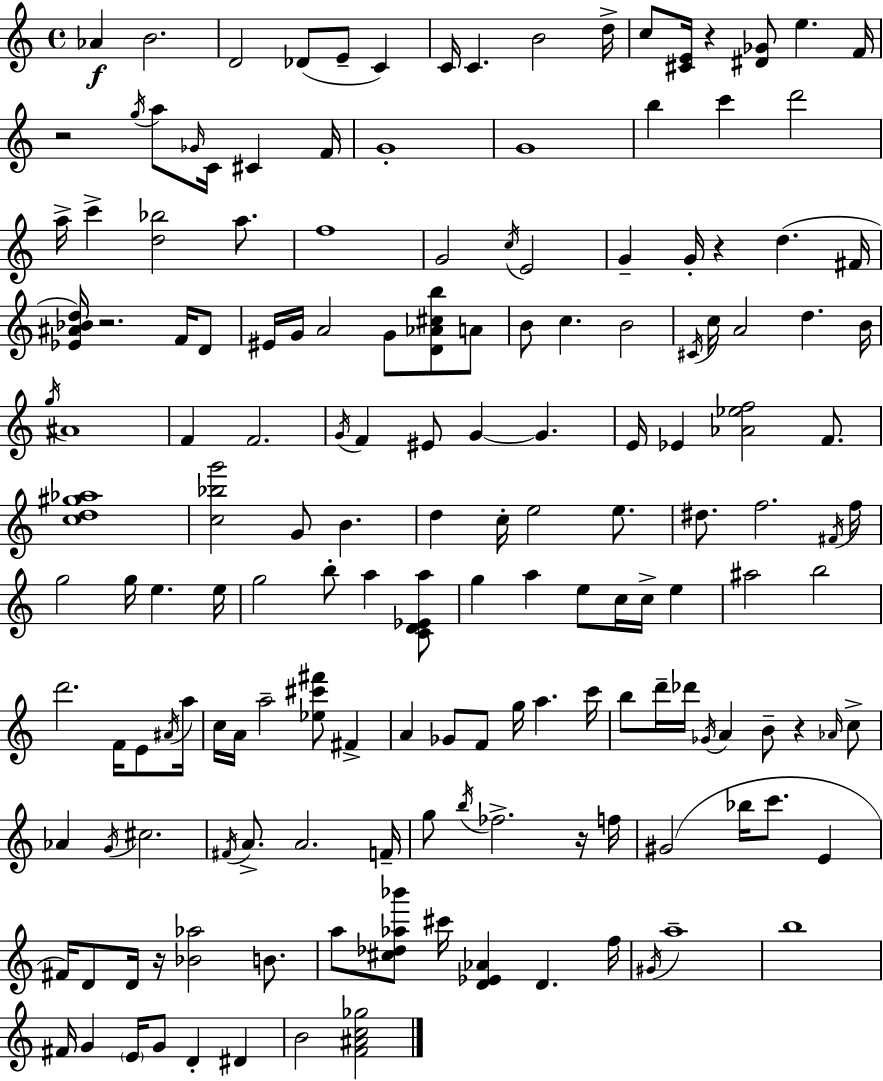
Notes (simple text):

Ab4/q B4/h. D4/h Db4/e E4/e C4/q C4/s C4/q. B4/h D5/s C5/e [C#4,E4]/s R/q [D#4,Gb4]/e E5/q. F4/s R/h {G5/s} A5/e {Gb4/s} C4/s C#4/q F4/s G4/w G4/w B5/q C6/q D6/h A5/s C6/q [D5,Bb5]/h A5/e. F5/w G4/h {C5/s} E4/h G4/q G4/s R/q D5/q. F#4/s [Eb4,A#4,Bb4,D5]/s R/h. F4/s D4/e E#4/s G4/s A4/h G4/e [D4,Ab4,C#5,B5]/e A4/e B4/e C5/q. B4/h {C#4/s} C5/s A4/h D5/q. B4/s {G5/s} A#4/w F4/q F4/h. {G4/s} F4/q E#4/e G4/q G4/q. E4/s Eb4/q [Ab4,Eb5,F5]/h F4/e. [C5,D5,G#5,Ab5]/w [C5,Bb5,G6]/h G4/e B4/q. D5/q C5/s E5/h E5/e. D#5/e. F5/h. {F#4/s} F5/s G5/h G5/s E5/q. E5/s G5/h B5/e A5/q [C4,D4,Eb4,A5]/e G5/q A5/q E5/e C5/s C5/s E5/q A#5/h B5/h D6/h. F4/s E4/e {A#4/s} A5/s C5/s A4/s A5/h [Eb5,C#6,F#6]/e F#4/q A4/q Gb4/e F4/e G5/s A5/q. C6/s B5/e D6/s Db6/s {Gb4/s} A4/q B4/e R/q {Ab4/s} C5/e Ab4/q {G4/s} C#5/h. {F#4/s} A4/e. A4/h. F4/s G5/e {B5/s} Fb5/h. R/s F5/s G#4/h Bb5/s C6/e. E4/q F#4/s D4/e D4/s R/s [Bb4,Ab5]/h B4/e. A5/e [C#5,Db5,Ab5,Bb6]/e C#6/s [D4,Eb4,Ab4]/q D4/q. F5/s {G#4/s} A5/w B5/w F#4/s G4/q E4/s G4/e D4/q D#4/q B4/h [F4,A#4,C5,Gb5]/h